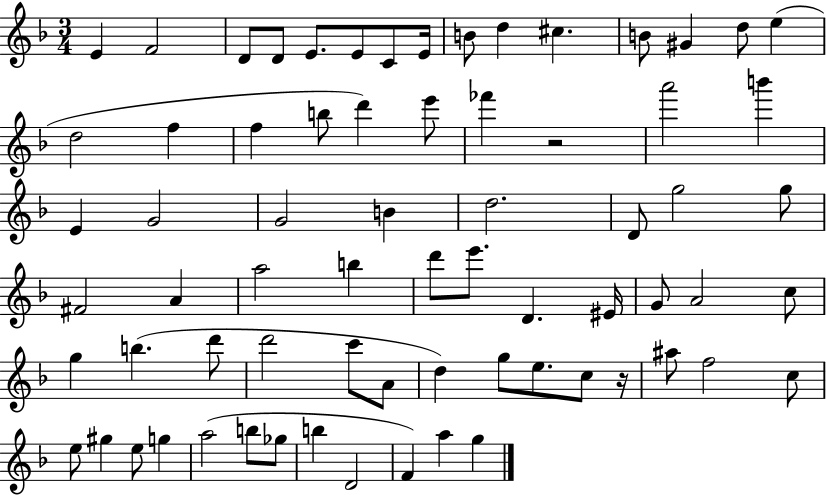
X:1
T:
M:3/4
L:1/8
K:F
E2 F4 | D D E3/2 E C E/2 | =B d2 ^c3 | =B ^G2 d (e2 |
d4 f2 | f2 =b d'2) e' | _f'2 z4 | a'4 =b'2 |
E2 G4 | G4 =B2 | d6 | D g4 g |
^F4 A2 | a4 =b2 | d' e'3/2 D3 ^E/2 | G A4 c |
g2 (=b3 d' | d'4 c' A | d2) g e3/2 c z/2 | ^a f4 c |
e ^g2 e =g2 | (a4 =b _g | =b2 D4 | F2) a2 g2 |]